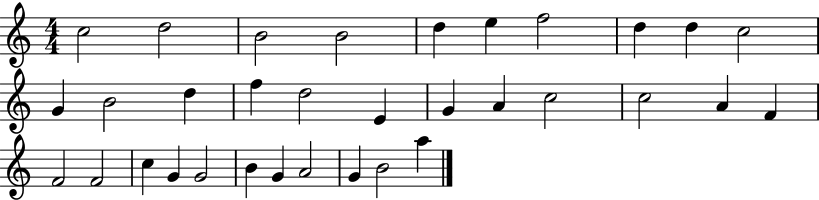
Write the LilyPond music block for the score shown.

{
  \clef treble
  \numericTimeSignature
  \time 4/4
  \key c \major
  c''2 d''2 | b'2 b'2 | d''4 e''4 f''2 | d''4 d''4 c''2 | \break g'4 b'2 d''4 | f''4 d''2 e'4 | g'4 a'4 c''2 | c''2 a'4 f'4 | \break f'2 f'2 | c''4 g'4 g'2 | b'4 g'4 a'2 | g'4 b'2 a''4 | \break \bar "|."
}